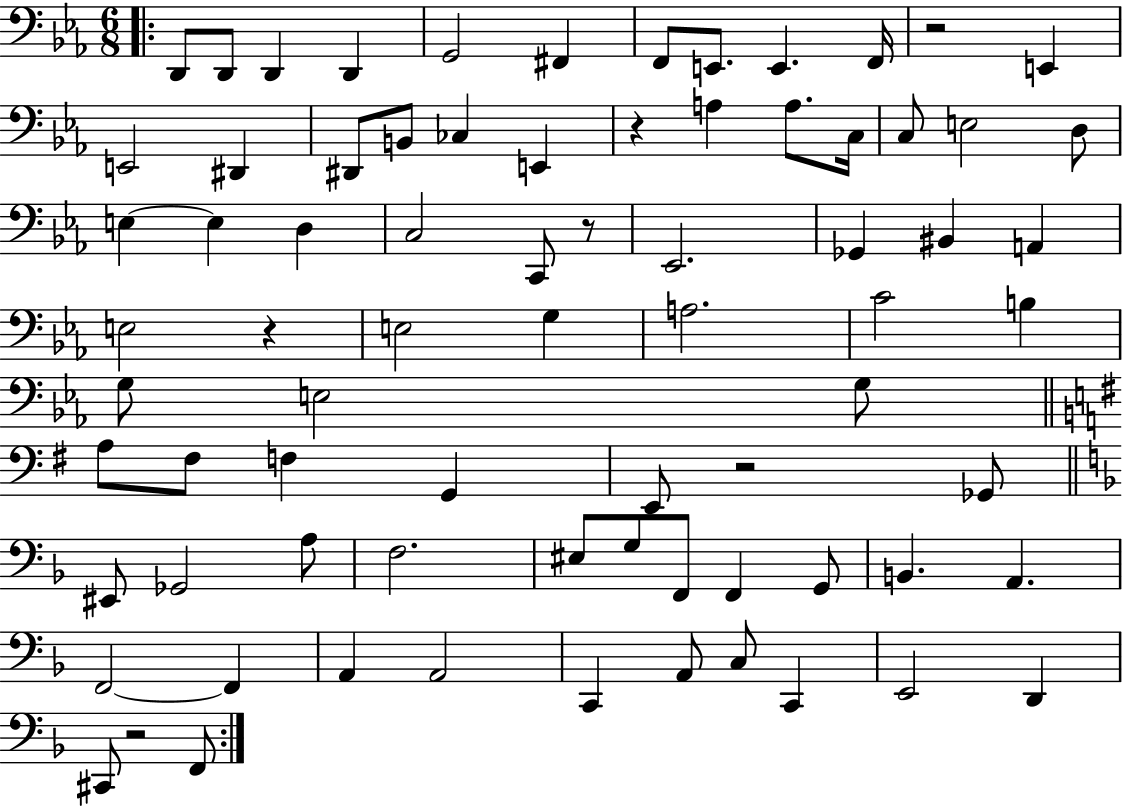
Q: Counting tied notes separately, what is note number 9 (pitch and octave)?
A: E2